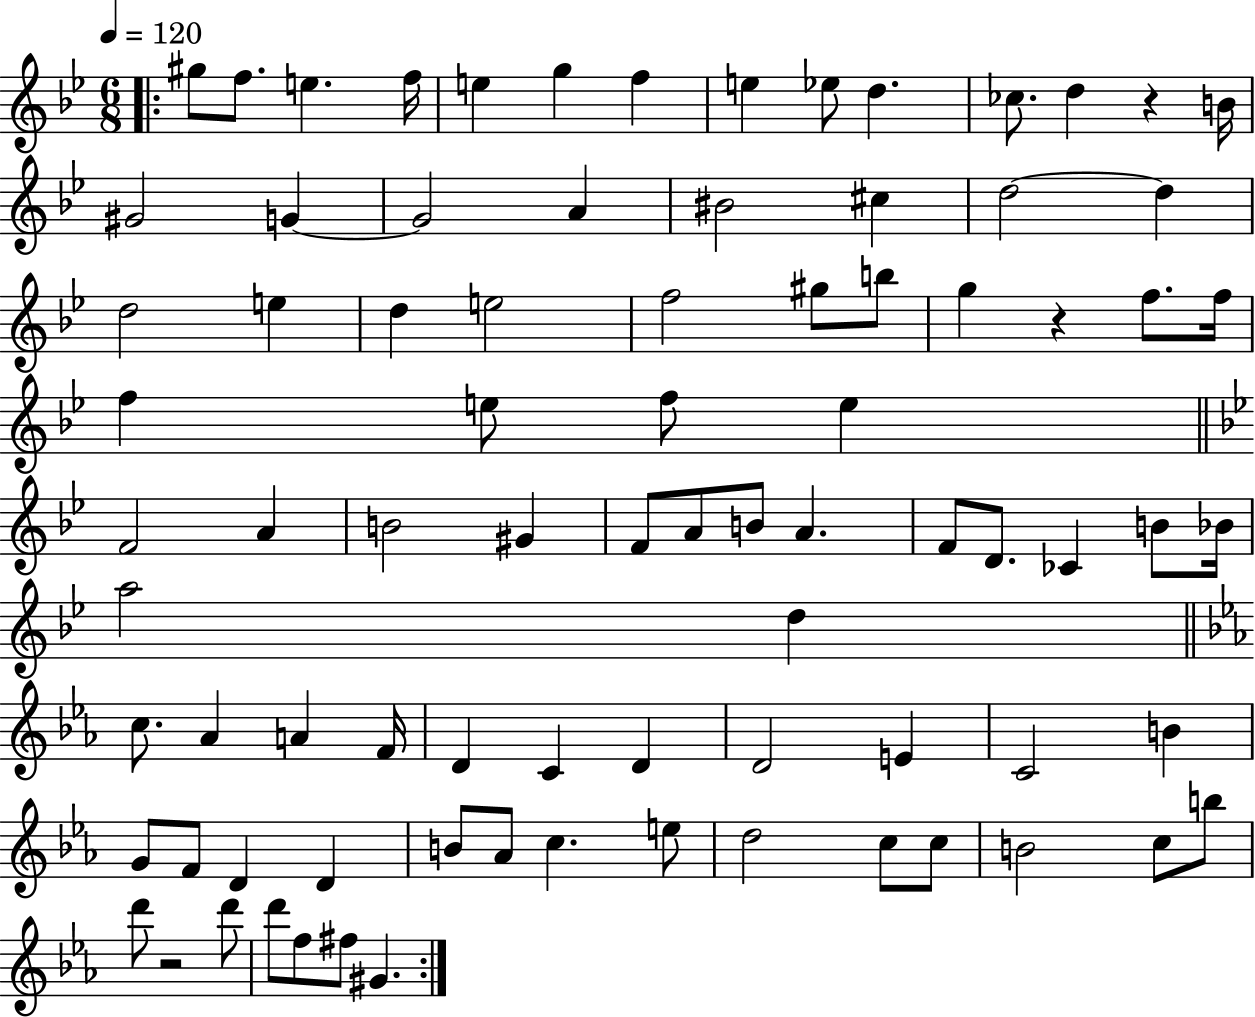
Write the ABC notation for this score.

X:1
T:
M:6/8
L:1/8
Q:1/4=120
K:Bb
|: ^g f3/2 =e3 f/2 | =e2 g2 f2 | =e2 _e d3 | _c3/2 d2 z2 =B/2 |
^G4 =G2- | G4 A2 | ^B4 ^c2 | d4- d2 |
d4 =e2 | d2 =e4 | f4 ^g =b | g2 z2 f3/2 f/2 |
f2 =e f =e2 ||
K:Bb
F4 A2 | =B4 ^G2 | F A =B A3 | F D3/2 _C2 =B _B/2 |
a4 d2 ||
K:Cm
c3/2 A2 =A2 F/2 | D2 C2 D2 | D4 =E2 | C4 =B2 |
G F D2 D2 | =B A c3 =e | d4 c c | =B4 c =b |
d' z4 d' | d' f ^f ^G3 :|